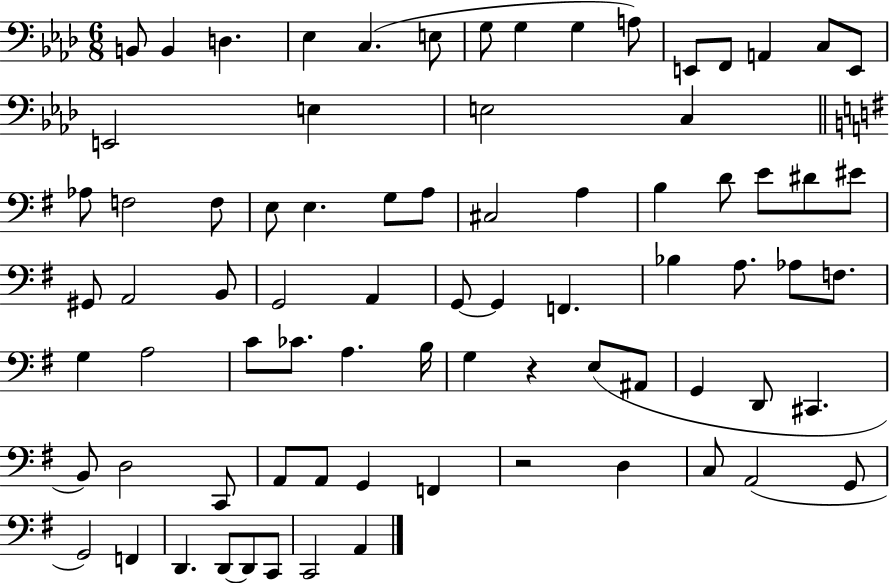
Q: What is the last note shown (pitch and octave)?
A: A2